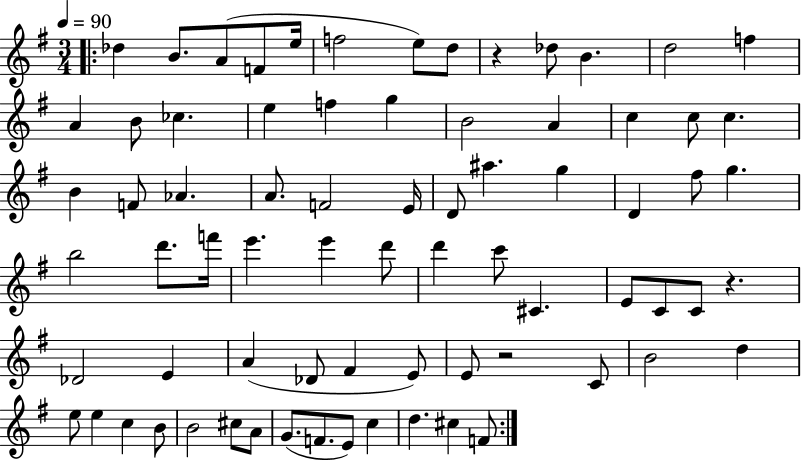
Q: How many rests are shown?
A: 3